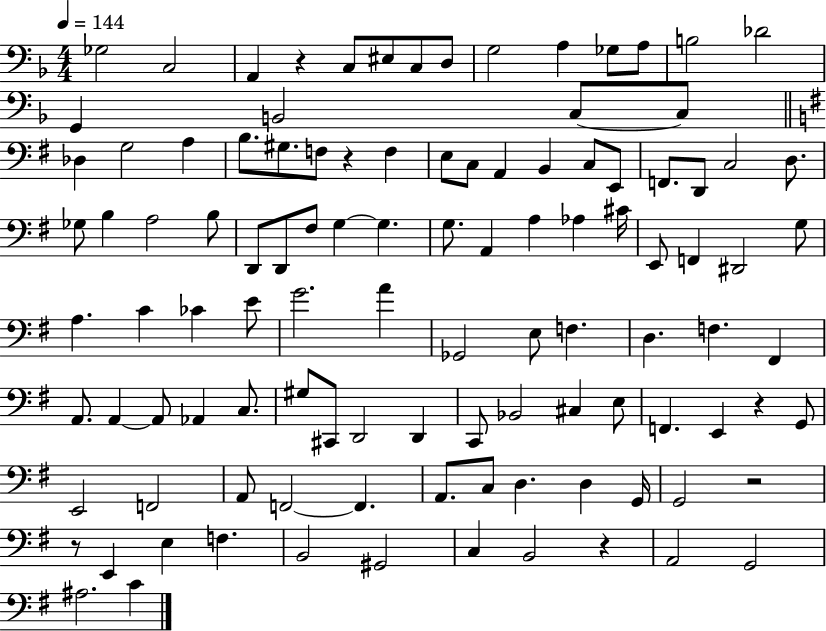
Gb3/h C3/h A2/q R/q C3/e E#3/e C3/e D3/e G3/h A3/q Gb3/e A3/e B3/h Db4/h G2/q B2/h C3/e C3/e Db3/q G3/h A3/q B3/e. G#3/e. F3/e R/q F3/q E3/e C3/e A2/q B2/q C3/e E2/e F2/e. D2/e C3/h D3/e. Gb3/e B3/q A3/h B3/e D2/e D2/e F#3/e G3/q G3/q. G3/e. A2/q A3/q Ab3/q C#4/s E2/e F2/q D#2/h G3/e A3/q. C4/q Cb4/q E4/e G4/h. A4/q Gb2/h E3/e F3/q. D3/q. F3/q. F#2/q A2/e. A2/q A2/e Ab2/q C3/e. G#3/e C#2/e D2/h D2/q C2/e Bb2/h C#3/q E3/e F2/q. E2/q R/q G2/e E2/h F2/h A2/e F2/h F2/q. A2/e. C3/e D3/q. D3/q G2/s G2/h R/h R/e E2/q E3/q F3/q. B2/h G#2/h C3/q B2/h R/q A2/h G2/h A#3/h. C4/q